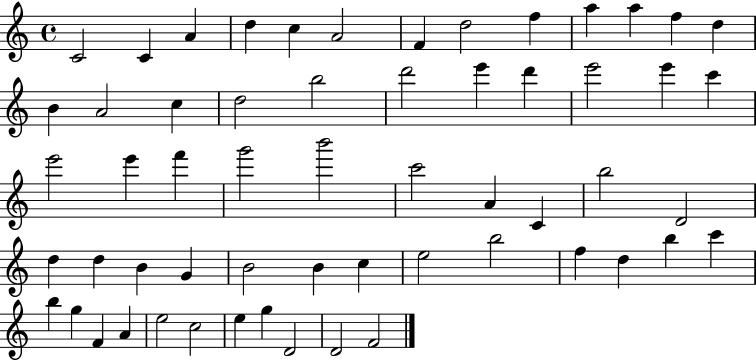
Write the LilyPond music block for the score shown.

{
  \clef treble
  \time 4/4
  \defaultTimeSignature
  \key c \major
  c'2 c'4 a'4 | d''4 c''4 a'2 | f'4 d''2 f''4 | a''4 a''4 f''4 d''4 | \break b'4 a'2 c''4 | d''2 b''2 | d'''2 e'''4 d'''4 | e'''2 e'''4 c'''4 | \break e'''2 e'''4 f'''4 | g'''2 b'''2 | c'''2 a'4 c'4 | b''2 d'2 | \break d''4 d''4 b'4 g'4 | b'2 b'4 c''4 | e''2 b''2 | f''4 d''4 b''4 c'''4 | \break b''4 g''4 f'4 a'4 | e''2 c''2 | e''4 g''4 d'2 | d'2 f'2 | \break \bar "|."
}